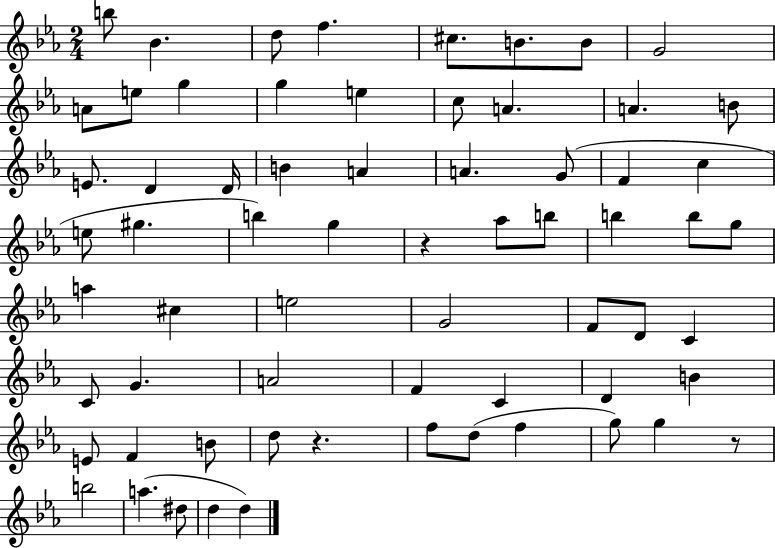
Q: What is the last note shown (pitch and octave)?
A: D5